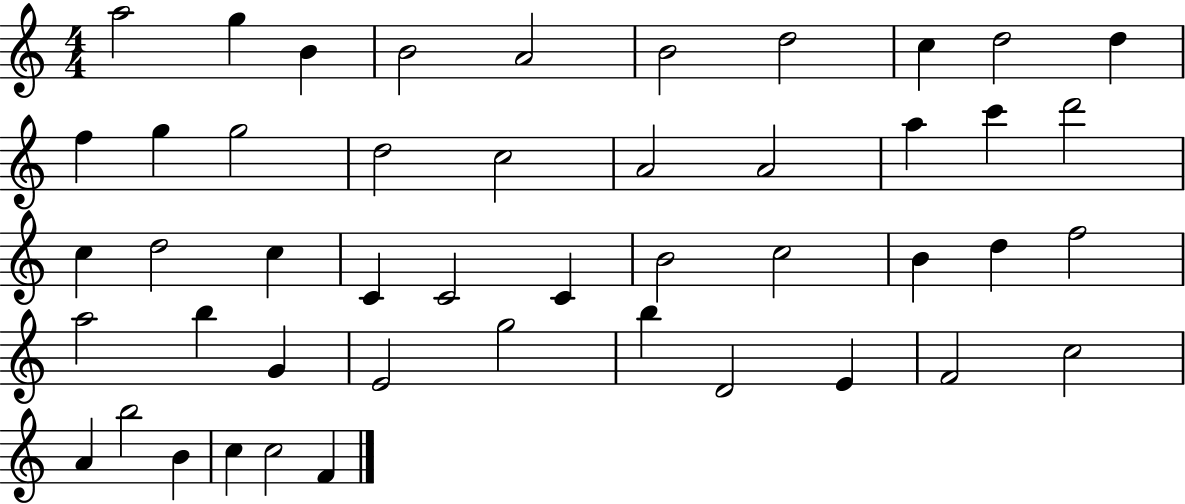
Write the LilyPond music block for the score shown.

{
  \clef treble
  \numericTimeSignature
  \time 4/4
  \key c \major
  a''2 g''4 b'4 | b'2 a'2 | b'2 d''2 | c''4 d''2 d''4 | \break f''4 g''4 g''2 | d''2 c''2 | a'2 a'2 | a''4 c'''4 d'''2 | \break c''4 d''2 c''4 | c'4 c'2 c'4 | b'2 c''2 | b'4 d''4 f''2 | \break a''2 b''4 g'4 | e'2 g''2 | b''4 d'2 e'4 | f'2 c''2 | \break a'4 b''2 b'4 | c''4 c''2 f'4 | \bar "|."
}